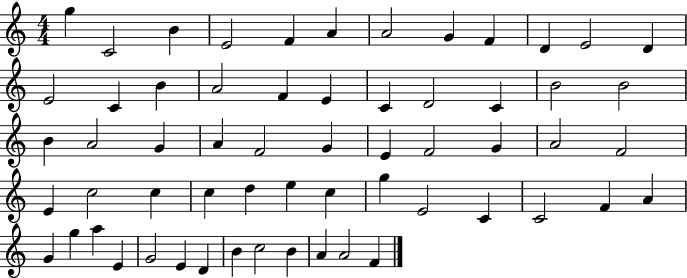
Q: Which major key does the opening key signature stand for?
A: C major